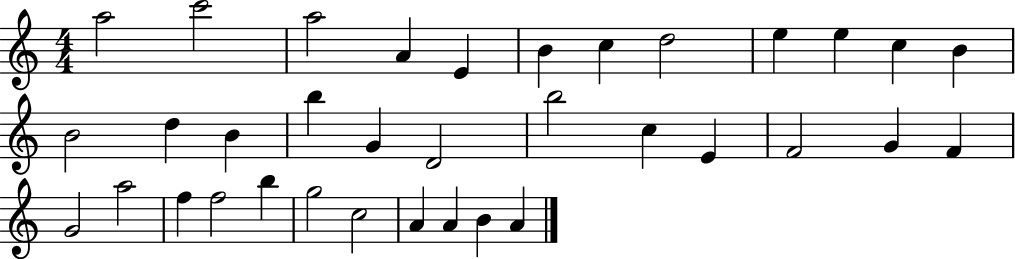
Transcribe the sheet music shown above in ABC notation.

X:1
T:
M:4/4
L:1/8
K:C
a4 c'4 | a4 A2 E2 | B2 c2 d4 | e2 e2 c2 B2 |
B4 d2 B2 | b2 G2 D4 | b4 c2 E2 | F4 G2 F2 |
G4 a4 | f2 f4 b2 | g4 c4 | A2 A2 B2 A2 |]